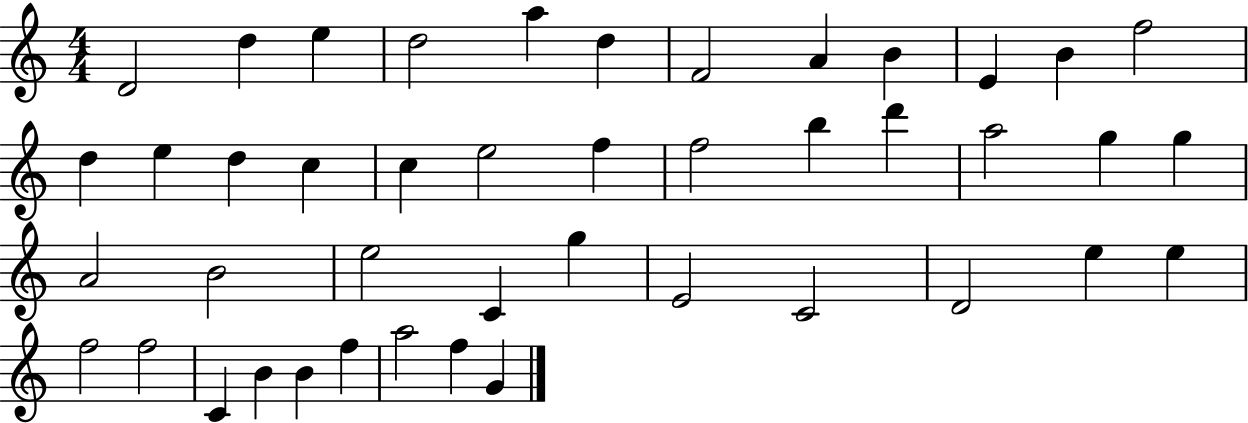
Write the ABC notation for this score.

X:1
T:
M:4/4
L:1/8
K:C
D4 d2 e2 | d4 a2 d2 | F4 A2 B2 | E2 B2 f4 |
d2 e2 d2 c2 | c2 e4 f2 | f4 b2 d'2 | a4 g2 g2 |
A4 B4 | e4 C2 g2 | E4 C4 | D4 e2 e2 |
f4 f4 | C2 B2 B2 f2 | a4 f2 G2 |]